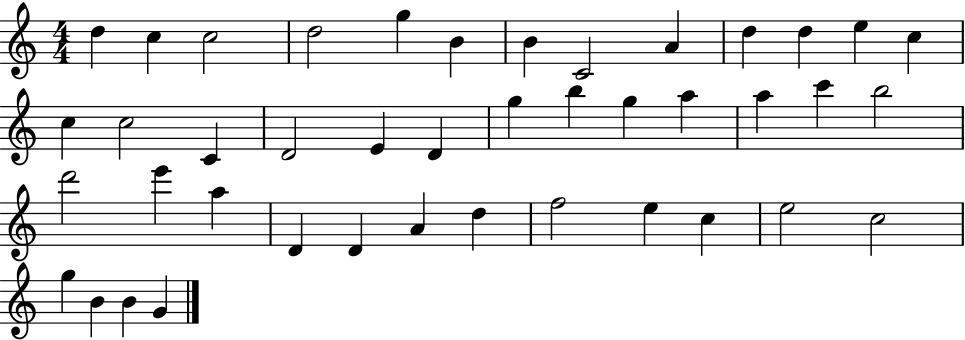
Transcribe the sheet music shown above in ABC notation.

X:1
T:
M:4/4
L:1/8
K:C
d2 c2 c4 | d4 g2 B2 | B2 C4 A2 | d2 d2 e2 c2 |
c2 c4 C2 | D4 E2 D2 | g2 b2 g2 a2 | a2 c'2 b4 |
d'4 e'2 a2 | D2 D2 A2 d2 | f4 e2 c2 | e4 c4 |
g2 B2 B2 G2 |]